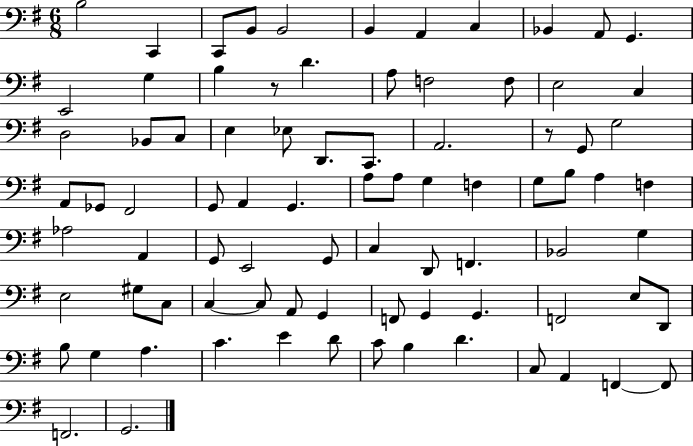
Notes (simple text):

B3/h C2/q C2/e B2/e B2/h B2/q A2/q C3/q Bb2/q A2/e G2/q. E2/h G3/q B3/q R/e D4/q. A3/e F3/h F3/e E3/h C3/q D3/h Bb2/e C3/e E3/q Eb3/e D2/e. C2/e. A2/h. R/e G2/e G3/h A2/e Gb2/e F#2/h G2/e A2/q G2/q. A3/e A3/e G3/q F3/q G3/e B3/e A3/q F3/q Ab3/h A2/q G2/e E2/h G2/e C3/q D2/e F2/q. Bb2/h G3/q E3/h G#3/e C3/e C3/q C3/e A2/e G2/q F2/e G2/q G2/q. F2/h E3/e D2/e B3/e G3/q A3/q. C4/q. E4/q D4/e C4/e B3/q D4/q. C3/e A2/q F2/q F2/e F2/h. G2/h.